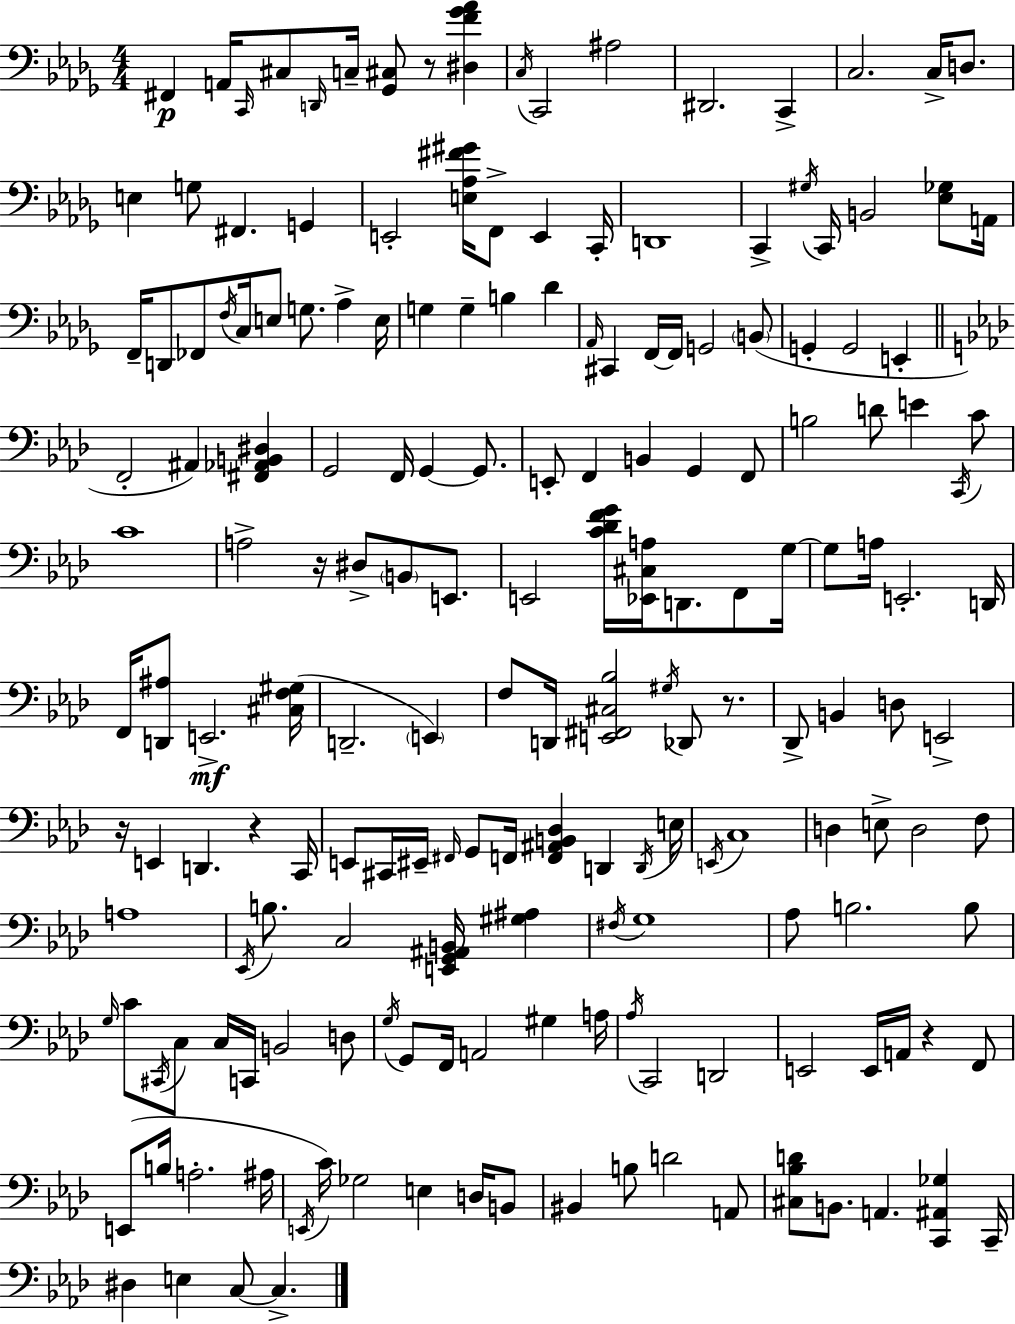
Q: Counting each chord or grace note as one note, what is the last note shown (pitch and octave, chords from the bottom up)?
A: C3